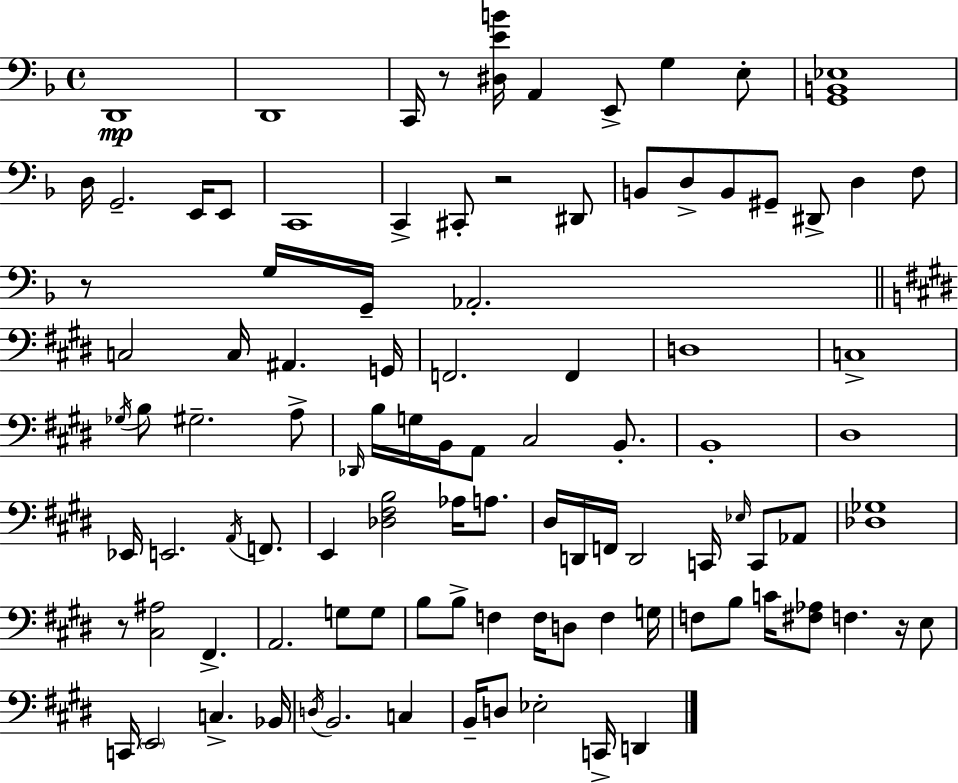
D2/w D2/w C2/s R/e [D#3,E4,B4]/s A2/q E2/e G3/q E3/e [G2,B2,Eb3]/w D3/s G2/h. E2/s E2/e C2/w C2/q C#2/e R/h D#2/e B2/e D3/e B2/e G#2/e D#2/e D3/q F3/e R/e G3/s G2/s Ab2/h. C3/h C3/s A#2/q. G2/s F2/h. F2/q D3/w C3/w {Gb3/s} B3/e G#3/h. A3/e {Db2/s} B3/s G3/s B2/s A2/e C#3/h B2/e. B2/w D#3/w Eb2/s E2/h. {A2/s} F2/e. E2/q [Db3,F#3,B3]/h Ab3/s A3/e. D#3/s D2/s F2/s D2/h C2/s {Eb3/s} C2/e Ab2/e [Db3,Gb3]/w R/e [C#3,A#3]/h F#2/q. A2/h. G3/e G3/e B3/e B3/e F3/q F3/s D3/e F3/q G3/s F3/e B3/e C4/s [F#3,Ab3]/e F3/q. R/s E3/e C2/s E2/h C3/q. Bb2/s {D3/s} B2/h. C3/q B2/s D3/e Eb3/h C2/s D2/q